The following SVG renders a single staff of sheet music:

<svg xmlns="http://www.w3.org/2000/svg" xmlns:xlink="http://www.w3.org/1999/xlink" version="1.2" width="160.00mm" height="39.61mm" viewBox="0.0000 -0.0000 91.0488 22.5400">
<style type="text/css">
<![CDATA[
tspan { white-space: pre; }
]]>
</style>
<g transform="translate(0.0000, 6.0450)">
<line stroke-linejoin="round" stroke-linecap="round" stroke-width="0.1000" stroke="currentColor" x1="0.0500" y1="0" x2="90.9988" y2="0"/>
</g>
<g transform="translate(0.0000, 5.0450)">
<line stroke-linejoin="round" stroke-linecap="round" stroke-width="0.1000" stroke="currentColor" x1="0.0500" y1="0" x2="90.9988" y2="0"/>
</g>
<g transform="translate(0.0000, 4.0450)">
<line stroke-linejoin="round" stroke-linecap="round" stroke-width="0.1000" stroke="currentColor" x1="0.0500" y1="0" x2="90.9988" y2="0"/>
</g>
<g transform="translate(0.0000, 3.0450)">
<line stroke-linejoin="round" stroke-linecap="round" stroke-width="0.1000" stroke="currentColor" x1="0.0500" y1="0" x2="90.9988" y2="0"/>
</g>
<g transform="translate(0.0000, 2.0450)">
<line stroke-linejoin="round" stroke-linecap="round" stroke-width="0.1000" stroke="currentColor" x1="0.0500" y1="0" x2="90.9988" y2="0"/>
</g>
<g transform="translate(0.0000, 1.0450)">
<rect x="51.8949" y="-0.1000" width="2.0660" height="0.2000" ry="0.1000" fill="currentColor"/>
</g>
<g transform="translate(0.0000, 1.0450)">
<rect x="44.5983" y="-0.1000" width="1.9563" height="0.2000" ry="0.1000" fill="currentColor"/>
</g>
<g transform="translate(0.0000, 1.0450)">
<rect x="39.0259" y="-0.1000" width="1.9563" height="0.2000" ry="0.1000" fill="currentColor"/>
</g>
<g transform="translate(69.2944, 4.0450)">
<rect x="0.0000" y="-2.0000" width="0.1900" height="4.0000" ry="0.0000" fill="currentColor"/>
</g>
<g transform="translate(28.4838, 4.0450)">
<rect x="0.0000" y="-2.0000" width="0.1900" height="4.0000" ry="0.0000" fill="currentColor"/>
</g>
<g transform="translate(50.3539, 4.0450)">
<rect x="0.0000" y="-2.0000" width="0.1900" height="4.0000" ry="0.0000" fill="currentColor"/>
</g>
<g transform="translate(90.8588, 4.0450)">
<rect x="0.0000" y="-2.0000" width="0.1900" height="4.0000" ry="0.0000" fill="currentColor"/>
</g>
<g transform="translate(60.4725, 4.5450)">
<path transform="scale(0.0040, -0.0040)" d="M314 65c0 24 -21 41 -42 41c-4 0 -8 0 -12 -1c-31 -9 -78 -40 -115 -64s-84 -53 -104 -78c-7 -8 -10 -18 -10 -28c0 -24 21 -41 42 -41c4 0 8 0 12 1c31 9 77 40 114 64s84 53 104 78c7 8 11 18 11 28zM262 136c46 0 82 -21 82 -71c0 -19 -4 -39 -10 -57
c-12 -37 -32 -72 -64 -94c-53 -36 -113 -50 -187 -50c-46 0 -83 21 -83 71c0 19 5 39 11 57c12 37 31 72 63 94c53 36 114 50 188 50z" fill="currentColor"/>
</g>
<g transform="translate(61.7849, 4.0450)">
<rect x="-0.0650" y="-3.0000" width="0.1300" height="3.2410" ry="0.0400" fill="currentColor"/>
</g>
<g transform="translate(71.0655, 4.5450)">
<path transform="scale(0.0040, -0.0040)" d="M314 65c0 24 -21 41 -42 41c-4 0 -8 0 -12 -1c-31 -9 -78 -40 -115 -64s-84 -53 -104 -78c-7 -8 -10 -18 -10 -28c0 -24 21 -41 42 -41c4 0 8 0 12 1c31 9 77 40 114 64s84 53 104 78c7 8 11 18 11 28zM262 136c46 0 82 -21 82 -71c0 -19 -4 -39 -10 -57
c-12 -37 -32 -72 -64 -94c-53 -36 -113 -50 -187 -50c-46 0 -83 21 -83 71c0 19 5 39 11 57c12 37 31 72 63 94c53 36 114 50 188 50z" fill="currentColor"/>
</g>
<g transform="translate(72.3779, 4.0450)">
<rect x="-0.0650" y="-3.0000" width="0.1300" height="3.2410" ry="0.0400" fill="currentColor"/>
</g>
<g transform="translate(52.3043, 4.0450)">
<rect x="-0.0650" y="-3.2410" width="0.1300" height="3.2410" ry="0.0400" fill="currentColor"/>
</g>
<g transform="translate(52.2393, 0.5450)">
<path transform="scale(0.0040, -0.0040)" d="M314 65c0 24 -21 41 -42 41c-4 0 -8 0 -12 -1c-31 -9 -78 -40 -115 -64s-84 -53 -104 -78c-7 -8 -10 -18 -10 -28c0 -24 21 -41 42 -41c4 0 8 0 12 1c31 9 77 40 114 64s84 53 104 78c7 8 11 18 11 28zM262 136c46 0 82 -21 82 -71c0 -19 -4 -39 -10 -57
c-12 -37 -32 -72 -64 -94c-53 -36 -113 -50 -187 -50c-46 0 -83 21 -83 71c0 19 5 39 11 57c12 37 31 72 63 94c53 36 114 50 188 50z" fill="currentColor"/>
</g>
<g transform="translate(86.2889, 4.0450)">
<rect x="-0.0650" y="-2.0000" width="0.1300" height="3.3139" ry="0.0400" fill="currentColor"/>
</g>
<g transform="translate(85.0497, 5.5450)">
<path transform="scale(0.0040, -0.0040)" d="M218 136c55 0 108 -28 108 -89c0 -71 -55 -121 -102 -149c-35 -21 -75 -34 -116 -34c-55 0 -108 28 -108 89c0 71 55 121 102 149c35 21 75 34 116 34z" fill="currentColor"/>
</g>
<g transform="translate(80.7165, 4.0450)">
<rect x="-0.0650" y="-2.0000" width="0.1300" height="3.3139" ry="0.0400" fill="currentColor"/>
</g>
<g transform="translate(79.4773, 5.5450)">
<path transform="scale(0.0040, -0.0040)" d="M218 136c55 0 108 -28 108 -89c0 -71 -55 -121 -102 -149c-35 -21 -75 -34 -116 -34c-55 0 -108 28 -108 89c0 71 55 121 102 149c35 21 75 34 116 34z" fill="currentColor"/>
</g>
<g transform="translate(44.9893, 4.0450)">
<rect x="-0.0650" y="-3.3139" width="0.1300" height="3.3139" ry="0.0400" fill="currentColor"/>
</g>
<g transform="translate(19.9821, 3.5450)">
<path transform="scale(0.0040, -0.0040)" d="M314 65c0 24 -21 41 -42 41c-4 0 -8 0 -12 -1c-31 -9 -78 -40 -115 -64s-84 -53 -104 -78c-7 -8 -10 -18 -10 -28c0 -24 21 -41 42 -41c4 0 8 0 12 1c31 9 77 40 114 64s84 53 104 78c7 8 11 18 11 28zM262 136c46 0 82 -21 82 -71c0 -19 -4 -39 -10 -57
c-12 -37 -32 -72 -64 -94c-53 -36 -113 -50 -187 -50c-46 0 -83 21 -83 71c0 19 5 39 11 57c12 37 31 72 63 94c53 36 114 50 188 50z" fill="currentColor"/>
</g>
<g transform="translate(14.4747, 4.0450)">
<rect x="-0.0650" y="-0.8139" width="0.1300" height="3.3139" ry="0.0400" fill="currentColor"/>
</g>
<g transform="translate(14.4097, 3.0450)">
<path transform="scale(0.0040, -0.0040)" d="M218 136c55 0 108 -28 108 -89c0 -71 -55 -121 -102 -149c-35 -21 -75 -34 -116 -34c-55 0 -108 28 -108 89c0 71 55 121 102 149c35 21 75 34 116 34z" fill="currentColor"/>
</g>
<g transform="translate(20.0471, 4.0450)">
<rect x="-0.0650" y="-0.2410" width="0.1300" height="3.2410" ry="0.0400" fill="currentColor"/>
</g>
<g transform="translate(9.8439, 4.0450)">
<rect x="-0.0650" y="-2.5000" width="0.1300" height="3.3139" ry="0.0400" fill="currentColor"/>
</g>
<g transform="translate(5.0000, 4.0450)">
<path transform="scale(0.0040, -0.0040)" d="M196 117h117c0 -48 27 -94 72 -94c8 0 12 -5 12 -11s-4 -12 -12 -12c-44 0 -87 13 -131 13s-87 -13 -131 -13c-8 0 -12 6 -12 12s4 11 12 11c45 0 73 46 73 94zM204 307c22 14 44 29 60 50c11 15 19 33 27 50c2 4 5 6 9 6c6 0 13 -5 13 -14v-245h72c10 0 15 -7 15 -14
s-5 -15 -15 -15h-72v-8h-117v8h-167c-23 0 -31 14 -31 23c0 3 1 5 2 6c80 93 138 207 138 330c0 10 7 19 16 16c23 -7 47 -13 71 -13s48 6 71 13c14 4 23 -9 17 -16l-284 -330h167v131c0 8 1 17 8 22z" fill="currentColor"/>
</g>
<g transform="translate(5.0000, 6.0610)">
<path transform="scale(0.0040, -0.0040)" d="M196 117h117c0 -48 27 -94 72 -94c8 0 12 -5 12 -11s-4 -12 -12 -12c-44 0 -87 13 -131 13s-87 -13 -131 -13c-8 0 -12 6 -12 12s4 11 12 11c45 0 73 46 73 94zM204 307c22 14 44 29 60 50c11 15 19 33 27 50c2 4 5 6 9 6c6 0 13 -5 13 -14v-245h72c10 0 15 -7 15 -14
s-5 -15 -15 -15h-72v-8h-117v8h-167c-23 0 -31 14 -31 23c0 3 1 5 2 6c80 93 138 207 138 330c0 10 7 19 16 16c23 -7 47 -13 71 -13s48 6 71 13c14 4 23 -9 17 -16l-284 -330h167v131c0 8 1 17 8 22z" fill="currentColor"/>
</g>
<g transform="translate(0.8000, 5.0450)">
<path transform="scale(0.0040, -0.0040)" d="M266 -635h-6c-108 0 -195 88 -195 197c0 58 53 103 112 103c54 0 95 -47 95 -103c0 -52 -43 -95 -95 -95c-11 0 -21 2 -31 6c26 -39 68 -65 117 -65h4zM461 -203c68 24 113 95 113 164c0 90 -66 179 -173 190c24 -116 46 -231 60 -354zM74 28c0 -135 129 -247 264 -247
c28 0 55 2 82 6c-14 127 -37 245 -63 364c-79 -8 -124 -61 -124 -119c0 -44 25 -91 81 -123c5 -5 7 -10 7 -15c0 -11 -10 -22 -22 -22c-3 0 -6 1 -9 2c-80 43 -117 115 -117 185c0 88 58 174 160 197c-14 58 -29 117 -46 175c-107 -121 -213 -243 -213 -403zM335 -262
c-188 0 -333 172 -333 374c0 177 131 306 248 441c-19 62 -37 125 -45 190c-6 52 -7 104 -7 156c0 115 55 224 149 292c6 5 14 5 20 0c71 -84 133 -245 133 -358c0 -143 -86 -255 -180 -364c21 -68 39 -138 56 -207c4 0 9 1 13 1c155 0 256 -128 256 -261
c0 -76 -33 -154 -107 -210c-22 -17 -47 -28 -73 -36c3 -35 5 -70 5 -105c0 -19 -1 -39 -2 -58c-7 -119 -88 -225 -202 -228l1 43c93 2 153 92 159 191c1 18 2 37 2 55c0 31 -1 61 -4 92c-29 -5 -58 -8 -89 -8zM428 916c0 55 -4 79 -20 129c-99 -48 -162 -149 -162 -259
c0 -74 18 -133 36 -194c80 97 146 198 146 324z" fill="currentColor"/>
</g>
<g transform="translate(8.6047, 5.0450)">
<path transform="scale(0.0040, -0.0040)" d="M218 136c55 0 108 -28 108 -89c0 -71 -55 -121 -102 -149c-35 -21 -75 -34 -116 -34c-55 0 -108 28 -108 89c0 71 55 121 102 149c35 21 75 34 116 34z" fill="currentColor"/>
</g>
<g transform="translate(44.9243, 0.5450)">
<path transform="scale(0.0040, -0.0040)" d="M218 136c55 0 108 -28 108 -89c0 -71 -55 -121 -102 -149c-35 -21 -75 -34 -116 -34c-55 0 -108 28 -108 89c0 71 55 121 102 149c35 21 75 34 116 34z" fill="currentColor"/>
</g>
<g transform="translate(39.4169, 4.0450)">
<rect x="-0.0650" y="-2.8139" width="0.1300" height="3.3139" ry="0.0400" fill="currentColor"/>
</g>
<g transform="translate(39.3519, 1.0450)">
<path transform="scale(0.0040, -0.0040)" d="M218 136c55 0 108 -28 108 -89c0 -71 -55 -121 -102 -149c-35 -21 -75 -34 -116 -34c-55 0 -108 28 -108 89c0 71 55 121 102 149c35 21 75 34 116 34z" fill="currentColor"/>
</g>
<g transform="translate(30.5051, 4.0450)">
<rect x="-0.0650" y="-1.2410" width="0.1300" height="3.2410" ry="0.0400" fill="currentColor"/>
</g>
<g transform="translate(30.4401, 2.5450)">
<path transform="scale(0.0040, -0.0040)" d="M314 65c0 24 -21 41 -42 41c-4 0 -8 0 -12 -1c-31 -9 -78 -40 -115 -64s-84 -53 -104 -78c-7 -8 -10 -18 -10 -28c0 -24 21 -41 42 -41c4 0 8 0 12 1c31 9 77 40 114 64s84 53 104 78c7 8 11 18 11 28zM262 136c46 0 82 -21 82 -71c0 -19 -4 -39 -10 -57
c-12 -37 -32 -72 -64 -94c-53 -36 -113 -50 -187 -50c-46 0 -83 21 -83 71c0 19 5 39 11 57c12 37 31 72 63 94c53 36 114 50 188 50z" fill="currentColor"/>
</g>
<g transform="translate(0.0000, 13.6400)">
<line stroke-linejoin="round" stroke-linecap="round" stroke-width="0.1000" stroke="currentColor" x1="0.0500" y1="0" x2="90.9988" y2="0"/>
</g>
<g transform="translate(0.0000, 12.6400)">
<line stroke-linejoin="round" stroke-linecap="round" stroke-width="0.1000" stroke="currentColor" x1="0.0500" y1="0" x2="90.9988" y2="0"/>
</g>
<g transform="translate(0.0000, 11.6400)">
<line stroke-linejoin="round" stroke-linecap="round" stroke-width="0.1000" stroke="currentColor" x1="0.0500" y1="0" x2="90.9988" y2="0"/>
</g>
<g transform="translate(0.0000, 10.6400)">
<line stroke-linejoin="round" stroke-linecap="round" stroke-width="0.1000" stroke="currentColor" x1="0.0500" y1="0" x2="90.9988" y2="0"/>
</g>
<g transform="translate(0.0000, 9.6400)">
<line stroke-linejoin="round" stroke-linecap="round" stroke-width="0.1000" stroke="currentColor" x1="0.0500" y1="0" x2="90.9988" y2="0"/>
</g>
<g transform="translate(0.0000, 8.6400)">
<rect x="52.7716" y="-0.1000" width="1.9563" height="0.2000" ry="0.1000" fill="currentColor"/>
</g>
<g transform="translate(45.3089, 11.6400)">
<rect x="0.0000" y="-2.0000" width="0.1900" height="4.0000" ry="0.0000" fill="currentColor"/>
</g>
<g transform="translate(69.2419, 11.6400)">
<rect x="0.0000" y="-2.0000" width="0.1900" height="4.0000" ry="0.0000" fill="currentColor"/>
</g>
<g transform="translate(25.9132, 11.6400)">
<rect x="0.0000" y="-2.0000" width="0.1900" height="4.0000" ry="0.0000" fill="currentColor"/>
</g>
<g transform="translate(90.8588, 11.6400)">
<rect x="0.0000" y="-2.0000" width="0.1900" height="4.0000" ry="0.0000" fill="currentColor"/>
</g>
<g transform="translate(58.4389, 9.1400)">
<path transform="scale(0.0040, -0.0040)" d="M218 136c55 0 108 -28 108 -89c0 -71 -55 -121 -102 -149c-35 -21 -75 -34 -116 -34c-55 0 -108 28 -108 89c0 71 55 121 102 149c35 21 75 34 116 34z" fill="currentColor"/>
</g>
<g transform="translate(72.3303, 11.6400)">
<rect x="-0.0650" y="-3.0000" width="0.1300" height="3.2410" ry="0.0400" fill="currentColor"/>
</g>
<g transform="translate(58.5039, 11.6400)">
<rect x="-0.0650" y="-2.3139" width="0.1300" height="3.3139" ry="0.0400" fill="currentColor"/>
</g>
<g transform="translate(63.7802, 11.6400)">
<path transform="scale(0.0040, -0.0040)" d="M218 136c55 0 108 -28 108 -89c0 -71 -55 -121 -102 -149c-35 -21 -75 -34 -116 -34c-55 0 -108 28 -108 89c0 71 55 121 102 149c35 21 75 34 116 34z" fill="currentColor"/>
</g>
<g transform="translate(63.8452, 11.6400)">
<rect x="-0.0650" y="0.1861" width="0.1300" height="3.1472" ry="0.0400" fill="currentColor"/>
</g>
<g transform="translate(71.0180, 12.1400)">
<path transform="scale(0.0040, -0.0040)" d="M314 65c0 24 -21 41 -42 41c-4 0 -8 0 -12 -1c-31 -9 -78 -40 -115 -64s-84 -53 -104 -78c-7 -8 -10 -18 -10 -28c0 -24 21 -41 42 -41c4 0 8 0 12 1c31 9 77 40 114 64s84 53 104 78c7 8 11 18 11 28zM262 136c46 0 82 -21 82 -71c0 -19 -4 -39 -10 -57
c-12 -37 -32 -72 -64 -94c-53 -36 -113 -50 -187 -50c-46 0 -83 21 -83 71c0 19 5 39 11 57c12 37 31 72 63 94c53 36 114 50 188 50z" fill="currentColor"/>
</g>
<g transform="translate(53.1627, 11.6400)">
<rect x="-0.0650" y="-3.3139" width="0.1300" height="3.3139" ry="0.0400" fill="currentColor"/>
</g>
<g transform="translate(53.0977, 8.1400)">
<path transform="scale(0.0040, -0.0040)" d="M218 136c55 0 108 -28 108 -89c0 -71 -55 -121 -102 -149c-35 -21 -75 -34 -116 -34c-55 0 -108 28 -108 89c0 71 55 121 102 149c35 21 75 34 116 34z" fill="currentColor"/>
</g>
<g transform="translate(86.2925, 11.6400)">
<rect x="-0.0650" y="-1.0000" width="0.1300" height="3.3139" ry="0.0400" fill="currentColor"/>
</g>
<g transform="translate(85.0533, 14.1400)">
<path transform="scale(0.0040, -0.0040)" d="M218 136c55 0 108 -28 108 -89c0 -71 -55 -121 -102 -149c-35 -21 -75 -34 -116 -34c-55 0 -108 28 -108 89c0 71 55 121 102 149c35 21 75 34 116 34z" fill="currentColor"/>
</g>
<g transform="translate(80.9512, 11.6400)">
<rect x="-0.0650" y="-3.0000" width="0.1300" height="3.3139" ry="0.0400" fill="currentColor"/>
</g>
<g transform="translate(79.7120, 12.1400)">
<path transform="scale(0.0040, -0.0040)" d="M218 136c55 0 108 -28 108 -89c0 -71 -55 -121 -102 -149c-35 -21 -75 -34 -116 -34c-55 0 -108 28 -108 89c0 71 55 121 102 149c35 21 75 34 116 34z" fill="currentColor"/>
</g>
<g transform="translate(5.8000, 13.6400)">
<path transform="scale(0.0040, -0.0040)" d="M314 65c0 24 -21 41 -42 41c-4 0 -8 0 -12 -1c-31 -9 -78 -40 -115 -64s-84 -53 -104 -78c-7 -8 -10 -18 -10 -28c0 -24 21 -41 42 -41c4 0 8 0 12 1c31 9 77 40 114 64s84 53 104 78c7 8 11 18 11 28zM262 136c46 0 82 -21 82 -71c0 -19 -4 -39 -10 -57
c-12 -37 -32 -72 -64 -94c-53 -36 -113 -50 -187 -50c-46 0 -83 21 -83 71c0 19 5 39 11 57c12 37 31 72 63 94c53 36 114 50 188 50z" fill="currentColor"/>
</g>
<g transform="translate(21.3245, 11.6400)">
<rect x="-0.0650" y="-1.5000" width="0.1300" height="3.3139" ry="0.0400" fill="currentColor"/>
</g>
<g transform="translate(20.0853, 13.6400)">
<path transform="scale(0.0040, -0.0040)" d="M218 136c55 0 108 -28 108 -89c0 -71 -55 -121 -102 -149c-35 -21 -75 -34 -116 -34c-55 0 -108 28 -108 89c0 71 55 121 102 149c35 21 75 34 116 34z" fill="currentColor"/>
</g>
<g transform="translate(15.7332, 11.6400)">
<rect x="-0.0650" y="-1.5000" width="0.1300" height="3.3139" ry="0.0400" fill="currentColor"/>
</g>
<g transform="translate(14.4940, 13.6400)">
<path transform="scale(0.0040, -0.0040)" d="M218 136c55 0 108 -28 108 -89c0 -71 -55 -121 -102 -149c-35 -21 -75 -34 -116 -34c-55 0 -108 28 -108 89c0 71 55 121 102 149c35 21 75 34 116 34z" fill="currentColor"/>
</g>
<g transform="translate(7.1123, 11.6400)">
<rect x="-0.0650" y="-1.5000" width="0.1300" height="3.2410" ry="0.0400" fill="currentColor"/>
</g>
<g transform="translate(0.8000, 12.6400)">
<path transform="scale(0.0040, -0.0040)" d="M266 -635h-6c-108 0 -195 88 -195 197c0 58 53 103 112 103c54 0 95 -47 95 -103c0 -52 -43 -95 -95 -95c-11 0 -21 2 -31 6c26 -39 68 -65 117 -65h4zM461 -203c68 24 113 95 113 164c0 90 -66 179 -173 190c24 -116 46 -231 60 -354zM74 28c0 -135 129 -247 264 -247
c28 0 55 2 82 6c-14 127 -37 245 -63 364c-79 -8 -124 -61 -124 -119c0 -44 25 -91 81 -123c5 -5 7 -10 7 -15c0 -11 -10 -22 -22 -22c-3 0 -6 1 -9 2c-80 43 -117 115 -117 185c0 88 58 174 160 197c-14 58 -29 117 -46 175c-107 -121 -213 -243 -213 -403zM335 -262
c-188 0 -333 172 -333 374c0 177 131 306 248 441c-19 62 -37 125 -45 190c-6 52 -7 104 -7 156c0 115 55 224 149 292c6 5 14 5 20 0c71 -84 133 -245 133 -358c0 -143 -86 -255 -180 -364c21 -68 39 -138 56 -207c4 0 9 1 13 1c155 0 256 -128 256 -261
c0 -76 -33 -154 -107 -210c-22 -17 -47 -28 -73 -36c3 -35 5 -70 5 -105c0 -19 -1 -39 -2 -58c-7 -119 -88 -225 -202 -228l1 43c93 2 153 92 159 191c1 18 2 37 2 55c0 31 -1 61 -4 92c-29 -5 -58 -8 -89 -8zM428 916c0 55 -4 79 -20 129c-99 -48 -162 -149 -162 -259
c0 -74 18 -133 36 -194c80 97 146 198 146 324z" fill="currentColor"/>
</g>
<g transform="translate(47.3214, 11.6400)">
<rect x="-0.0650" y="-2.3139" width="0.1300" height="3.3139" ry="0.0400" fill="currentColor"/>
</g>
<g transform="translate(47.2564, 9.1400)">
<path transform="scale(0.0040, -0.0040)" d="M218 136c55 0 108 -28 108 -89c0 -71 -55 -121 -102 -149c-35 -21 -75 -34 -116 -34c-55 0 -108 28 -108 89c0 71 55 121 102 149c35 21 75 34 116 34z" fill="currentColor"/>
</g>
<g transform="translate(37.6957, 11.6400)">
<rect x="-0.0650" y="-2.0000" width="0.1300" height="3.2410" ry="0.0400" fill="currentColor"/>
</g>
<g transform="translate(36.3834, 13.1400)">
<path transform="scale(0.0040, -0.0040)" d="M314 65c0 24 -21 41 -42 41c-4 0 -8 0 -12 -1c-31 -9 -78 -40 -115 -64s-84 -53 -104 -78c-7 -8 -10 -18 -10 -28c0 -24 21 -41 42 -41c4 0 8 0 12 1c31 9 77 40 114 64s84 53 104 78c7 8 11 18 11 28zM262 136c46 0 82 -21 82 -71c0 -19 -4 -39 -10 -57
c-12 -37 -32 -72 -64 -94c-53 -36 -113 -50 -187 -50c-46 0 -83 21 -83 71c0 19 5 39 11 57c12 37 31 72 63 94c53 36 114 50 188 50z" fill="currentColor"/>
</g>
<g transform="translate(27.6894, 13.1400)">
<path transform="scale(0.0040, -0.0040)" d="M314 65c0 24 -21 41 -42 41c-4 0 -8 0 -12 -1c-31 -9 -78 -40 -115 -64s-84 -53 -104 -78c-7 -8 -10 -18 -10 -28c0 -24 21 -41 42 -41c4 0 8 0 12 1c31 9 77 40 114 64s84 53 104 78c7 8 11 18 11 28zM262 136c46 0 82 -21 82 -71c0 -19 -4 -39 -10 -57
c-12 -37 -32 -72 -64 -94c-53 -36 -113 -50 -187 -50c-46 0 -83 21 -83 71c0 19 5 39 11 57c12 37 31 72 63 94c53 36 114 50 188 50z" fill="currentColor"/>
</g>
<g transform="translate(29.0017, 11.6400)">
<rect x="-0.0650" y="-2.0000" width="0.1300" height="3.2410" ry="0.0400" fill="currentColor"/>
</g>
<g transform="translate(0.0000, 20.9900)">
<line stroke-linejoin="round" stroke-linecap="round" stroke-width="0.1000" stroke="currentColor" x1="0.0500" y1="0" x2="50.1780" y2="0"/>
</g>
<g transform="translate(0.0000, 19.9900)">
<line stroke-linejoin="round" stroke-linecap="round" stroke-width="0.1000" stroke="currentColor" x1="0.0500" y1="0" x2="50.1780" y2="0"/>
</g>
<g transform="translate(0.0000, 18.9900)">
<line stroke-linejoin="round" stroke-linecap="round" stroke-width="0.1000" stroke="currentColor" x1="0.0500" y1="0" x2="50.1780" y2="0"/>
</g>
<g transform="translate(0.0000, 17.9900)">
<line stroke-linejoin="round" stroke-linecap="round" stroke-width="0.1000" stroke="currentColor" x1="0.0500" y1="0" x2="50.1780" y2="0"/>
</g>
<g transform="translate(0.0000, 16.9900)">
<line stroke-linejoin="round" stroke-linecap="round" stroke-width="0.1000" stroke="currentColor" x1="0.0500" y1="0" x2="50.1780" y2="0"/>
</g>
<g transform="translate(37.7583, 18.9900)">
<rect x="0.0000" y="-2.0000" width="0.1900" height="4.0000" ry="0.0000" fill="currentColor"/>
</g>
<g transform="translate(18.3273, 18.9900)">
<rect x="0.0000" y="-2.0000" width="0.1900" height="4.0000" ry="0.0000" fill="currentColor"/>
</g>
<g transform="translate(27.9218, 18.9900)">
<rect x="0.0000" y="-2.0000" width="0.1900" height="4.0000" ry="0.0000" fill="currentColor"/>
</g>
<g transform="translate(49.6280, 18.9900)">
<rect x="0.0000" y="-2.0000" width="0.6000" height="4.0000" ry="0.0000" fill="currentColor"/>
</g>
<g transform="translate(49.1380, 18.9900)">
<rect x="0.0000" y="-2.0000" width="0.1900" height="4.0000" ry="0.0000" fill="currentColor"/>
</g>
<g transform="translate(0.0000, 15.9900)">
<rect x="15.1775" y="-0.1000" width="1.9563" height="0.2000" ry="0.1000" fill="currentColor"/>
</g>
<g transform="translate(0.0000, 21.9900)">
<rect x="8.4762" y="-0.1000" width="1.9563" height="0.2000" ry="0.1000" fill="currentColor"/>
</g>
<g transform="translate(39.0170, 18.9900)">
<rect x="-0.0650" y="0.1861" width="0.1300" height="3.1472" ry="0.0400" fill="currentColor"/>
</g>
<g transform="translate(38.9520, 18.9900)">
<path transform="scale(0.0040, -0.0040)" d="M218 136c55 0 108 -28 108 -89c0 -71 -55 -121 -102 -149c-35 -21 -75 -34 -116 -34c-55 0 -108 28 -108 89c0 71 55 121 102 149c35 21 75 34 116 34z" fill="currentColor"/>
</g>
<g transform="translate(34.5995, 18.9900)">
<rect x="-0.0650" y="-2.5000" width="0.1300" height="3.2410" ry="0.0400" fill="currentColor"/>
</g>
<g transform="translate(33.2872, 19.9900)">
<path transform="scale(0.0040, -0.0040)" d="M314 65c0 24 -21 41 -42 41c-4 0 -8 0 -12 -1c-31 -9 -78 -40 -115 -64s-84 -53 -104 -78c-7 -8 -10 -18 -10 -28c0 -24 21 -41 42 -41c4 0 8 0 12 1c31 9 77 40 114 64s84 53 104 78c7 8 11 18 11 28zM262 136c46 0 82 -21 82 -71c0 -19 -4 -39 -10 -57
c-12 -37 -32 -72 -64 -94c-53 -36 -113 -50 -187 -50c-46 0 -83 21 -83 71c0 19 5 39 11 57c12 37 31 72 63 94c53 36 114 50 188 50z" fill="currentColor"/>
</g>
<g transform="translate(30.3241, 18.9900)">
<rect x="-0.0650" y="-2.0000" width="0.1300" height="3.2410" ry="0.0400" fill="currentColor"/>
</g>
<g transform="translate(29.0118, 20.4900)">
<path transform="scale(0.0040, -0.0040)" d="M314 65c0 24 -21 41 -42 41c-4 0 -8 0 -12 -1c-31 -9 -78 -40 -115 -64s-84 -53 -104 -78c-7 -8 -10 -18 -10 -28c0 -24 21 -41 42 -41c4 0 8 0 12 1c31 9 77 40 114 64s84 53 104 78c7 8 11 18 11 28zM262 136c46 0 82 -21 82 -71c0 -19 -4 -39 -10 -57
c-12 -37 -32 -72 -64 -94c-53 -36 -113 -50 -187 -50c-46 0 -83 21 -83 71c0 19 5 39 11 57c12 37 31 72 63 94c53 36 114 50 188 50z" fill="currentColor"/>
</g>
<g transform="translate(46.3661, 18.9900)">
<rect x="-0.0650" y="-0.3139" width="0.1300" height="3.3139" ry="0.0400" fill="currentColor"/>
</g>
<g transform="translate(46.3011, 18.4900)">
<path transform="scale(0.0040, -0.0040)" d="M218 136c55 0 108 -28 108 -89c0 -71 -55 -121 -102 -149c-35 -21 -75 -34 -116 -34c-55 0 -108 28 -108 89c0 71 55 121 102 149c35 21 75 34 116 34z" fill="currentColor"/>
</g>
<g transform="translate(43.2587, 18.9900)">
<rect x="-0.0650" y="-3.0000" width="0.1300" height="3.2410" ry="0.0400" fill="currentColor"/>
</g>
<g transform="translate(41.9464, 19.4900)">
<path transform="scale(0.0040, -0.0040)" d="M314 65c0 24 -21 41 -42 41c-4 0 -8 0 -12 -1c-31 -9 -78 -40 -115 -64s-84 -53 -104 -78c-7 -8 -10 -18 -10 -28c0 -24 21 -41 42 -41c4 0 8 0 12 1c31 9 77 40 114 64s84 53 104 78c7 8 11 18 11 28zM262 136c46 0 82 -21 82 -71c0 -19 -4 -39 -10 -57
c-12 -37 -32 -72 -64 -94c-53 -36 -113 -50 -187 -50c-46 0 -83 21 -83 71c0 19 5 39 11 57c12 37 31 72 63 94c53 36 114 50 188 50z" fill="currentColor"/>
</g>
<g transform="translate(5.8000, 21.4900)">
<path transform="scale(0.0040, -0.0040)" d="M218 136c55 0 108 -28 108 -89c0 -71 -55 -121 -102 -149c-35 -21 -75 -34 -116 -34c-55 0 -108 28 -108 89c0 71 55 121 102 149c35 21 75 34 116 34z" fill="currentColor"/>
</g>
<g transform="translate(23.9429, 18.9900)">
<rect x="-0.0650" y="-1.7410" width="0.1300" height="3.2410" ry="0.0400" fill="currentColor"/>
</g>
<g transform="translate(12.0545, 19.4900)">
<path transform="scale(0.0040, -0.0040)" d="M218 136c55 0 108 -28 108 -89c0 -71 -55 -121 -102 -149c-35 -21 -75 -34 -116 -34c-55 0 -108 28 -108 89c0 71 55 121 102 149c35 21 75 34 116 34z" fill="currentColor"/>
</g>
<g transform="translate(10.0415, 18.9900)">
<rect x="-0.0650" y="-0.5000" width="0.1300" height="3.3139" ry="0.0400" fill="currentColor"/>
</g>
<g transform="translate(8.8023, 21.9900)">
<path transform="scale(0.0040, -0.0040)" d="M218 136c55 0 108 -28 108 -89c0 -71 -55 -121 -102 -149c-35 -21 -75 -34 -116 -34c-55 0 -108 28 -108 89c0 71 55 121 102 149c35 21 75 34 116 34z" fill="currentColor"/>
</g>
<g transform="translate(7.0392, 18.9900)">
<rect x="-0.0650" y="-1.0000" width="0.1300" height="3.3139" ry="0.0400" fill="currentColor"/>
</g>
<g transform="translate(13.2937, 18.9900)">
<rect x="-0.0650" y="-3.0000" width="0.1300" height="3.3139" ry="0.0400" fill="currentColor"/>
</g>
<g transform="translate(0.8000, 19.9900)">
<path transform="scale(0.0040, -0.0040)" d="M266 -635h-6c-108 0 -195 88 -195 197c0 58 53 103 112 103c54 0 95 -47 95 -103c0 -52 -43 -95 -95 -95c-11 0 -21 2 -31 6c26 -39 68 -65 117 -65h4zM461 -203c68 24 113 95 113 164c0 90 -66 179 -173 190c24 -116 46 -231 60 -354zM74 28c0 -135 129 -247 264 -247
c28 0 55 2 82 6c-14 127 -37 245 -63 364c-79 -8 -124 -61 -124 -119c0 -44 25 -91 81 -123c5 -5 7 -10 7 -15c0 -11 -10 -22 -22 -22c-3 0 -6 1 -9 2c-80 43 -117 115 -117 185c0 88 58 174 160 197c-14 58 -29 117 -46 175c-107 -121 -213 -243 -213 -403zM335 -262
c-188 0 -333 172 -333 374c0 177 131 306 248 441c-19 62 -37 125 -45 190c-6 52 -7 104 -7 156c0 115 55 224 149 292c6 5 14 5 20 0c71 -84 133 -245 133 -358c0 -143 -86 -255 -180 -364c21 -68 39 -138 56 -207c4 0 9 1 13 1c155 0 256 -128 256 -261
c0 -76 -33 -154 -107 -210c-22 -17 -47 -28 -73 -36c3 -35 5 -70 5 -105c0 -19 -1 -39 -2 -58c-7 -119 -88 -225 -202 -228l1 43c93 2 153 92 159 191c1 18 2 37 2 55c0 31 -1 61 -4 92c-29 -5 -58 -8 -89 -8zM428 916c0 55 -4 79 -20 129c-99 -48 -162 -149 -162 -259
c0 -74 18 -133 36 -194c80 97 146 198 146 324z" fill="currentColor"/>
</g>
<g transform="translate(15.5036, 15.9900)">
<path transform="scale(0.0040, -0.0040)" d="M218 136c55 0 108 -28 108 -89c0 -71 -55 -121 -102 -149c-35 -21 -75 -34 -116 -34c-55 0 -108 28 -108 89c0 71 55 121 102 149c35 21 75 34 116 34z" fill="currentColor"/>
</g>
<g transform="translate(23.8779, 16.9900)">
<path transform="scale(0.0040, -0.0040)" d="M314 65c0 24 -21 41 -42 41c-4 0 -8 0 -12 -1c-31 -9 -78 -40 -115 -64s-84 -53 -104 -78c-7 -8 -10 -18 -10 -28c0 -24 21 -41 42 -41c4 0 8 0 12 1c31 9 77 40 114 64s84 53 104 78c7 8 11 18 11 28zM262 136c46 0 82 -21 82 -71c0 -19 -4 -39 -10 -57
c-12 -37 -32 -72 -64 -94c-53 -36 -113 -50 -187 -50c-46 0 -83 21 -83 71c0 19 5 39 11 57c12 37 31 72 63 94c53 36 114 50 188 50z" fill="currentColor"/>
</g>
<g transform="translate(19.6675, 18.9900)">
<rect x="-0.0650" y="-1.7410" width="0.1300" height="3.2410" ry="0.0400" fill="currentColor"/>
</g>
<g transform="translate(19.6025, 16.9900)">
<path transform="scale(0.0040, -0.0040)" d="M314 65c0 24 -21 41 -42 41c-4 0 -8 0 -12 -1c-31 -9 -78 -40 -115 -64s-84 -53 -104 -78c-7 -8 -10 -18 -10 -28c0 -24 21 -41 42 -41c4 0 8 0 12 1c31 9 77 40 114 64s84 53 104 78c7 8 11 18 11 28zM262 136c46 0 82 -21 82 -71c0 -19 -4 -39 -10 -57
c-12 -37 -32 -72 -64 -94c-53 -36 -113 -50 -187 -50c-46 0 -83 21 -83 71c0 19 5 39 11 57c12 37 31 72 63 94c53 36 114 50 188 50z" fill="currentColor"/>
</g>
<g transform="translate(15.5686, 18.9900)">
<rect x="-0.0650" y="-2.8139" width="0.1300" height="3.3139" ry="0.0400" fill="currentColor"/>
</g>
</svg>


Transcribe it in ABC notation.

X:1
T:
M:4/4
L:1/8
K:C
G2 d2 c4 | e4 a2 b2 | b4 A4 | A4 F2 F2 |
E4 E2 E2 | F4 F4 | g2 b2 g2 B2 | A4 A2 D2 |
D2 C2 A2 a2 | f4 f4 | F4 G4 | B2 A4 c2 |]